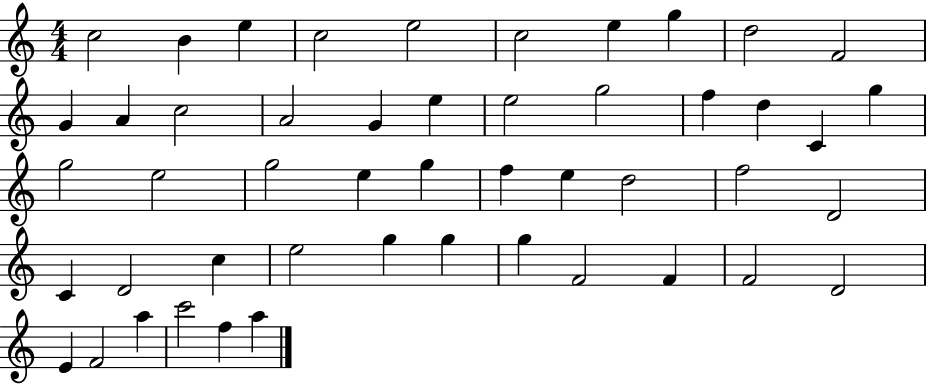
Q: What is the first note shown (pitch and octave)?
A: C5